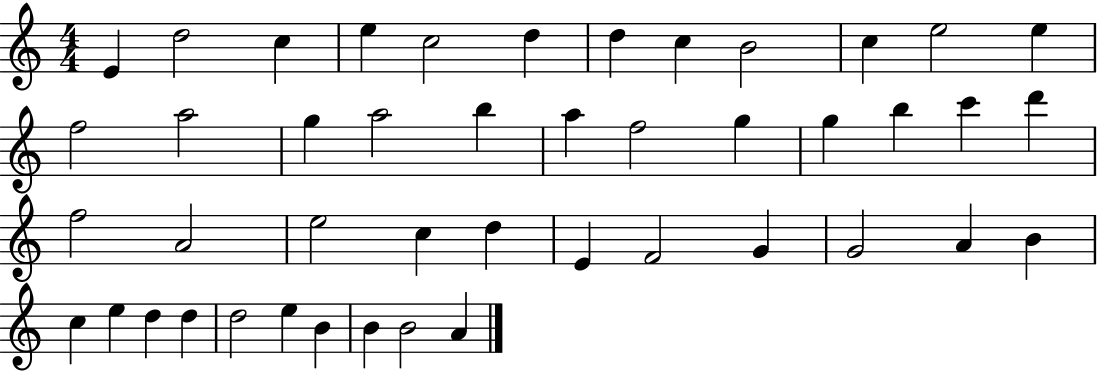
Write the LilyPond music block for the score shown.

{
  \clef treble
  \numericTimeSignature
  \time 4/4
  \key c \major
  e'4 d''2 c''4 | e''4 c''2 d''4 | d''4 c''4 b'2 | c''4 e''2 e''4 | \break f''2 a''2 | g''4 a''2 b''4 | a''4 f''2 g''4 | g''4 b''4 c'''4 d'''4 | \break f''2 a'2 | e''2 c''4 d''4 | e'4 f'2 g'4 | g'2 a'4 b'4 | \break c''4 e''4 d''4 d''4 | d''2 e''4 b'4 | b'4 b'2 a'4 | \bar "|."
}